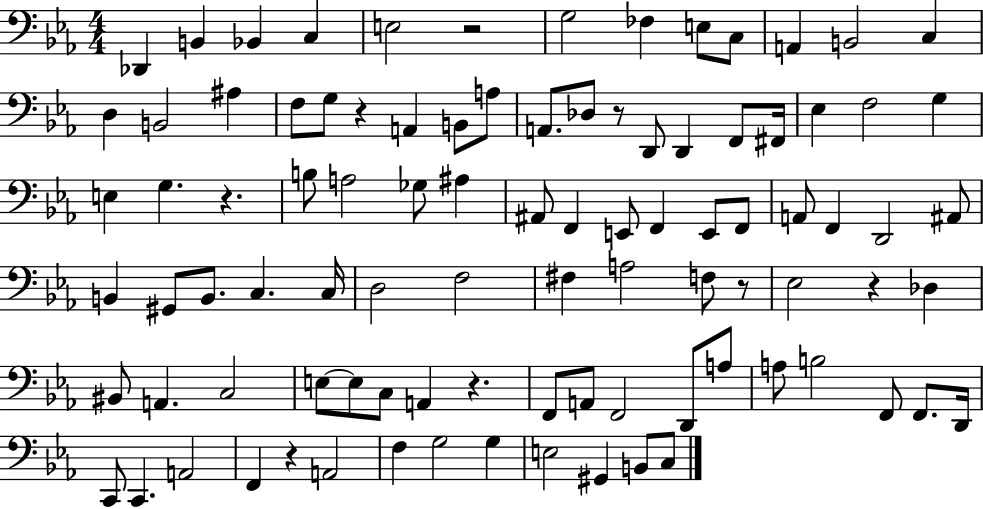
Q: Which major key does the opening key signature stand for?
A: Eb major